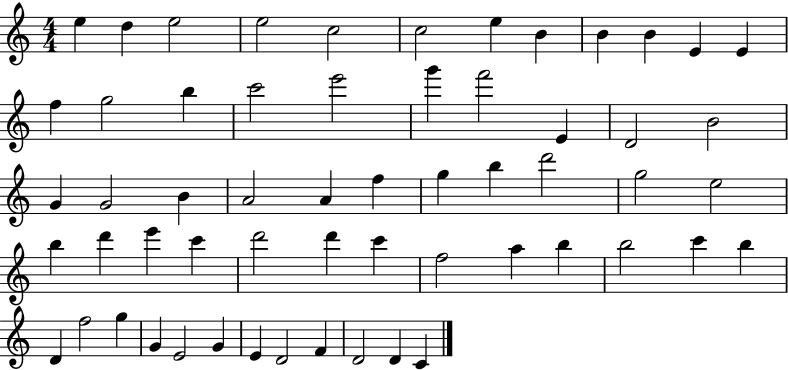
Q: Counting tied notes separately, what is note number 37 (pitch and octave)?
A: C6